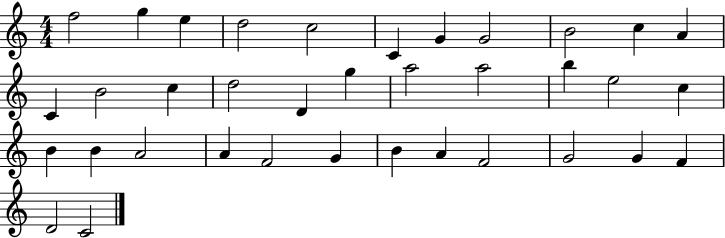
X:1
T:
M:4/4
L:1/8
K:C
f4 g2 e2 | d4 c4 | C2 G2 G4 | B4 c2 A2 |
C2 B4 c2 | d4 D2 g2 | a4 a4 | b2 e4 c2 |
B2 B2 A4 | A2 F4 G2 | B2 A2 F4 | G4 G2 F2 |
D4 C4 |]